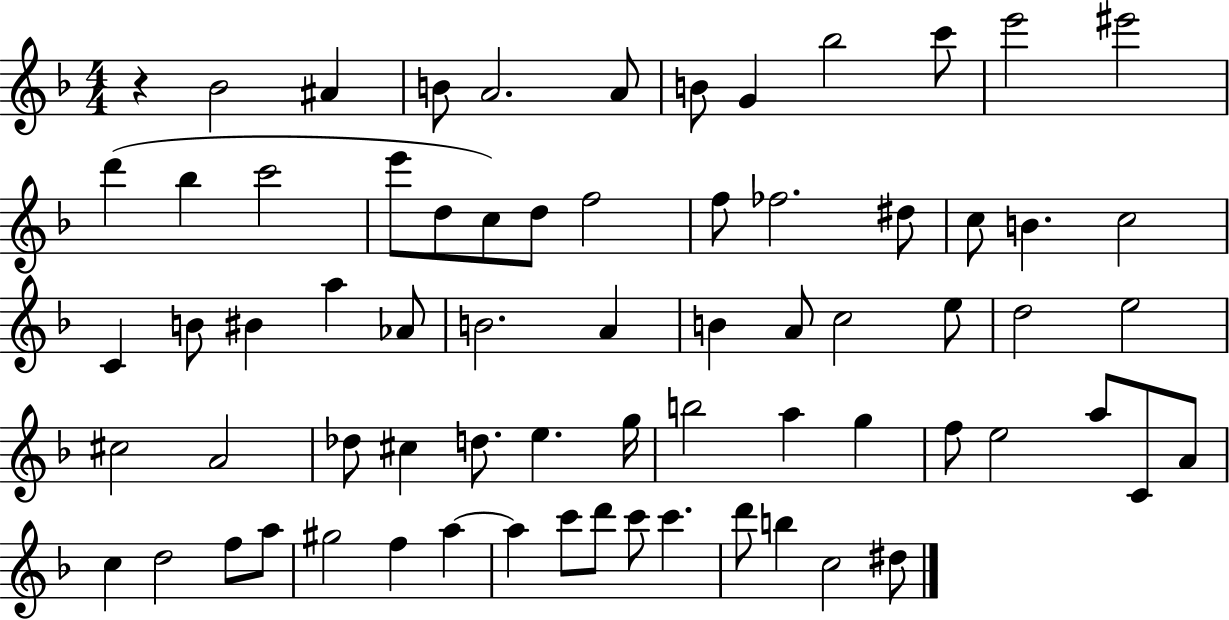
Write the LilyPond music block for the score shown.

{
  \clef treble
  \numericTimeSignature
  \time 4/4
  \key f \major
  r4 bes'2 ais'4 | b'8 a'2. a'8 | b'8 g'4 bes''2 c'''8 | e'''2 eis'''2 | \break d'''4( bes''4 c'''2 | e'''8 d''8 c''8) d''8 f''2 | f''8 fes''2. dis''8 | c''8 b'4. c''2 | \break c'4 b'8 bis'4 a''4 aes'8 | b'2. a'4 | b'4 a'8 c''2 e''8 | d''2 e''2 | \break cis''2 a'2 | des''8 cis''4 d''8. e''4. g''16 | b''2 a''4 g''4 | f''8 e''2 a''8 c'8 a'8 | \break c''4 d''2 f''8 a''8 | gis''2 f''4 a''4~ | a''4 c'''8 d'''8 c'''8 c'''4. | d'''8 b''4 c''2 dis''8 | \break \bar "|."
}